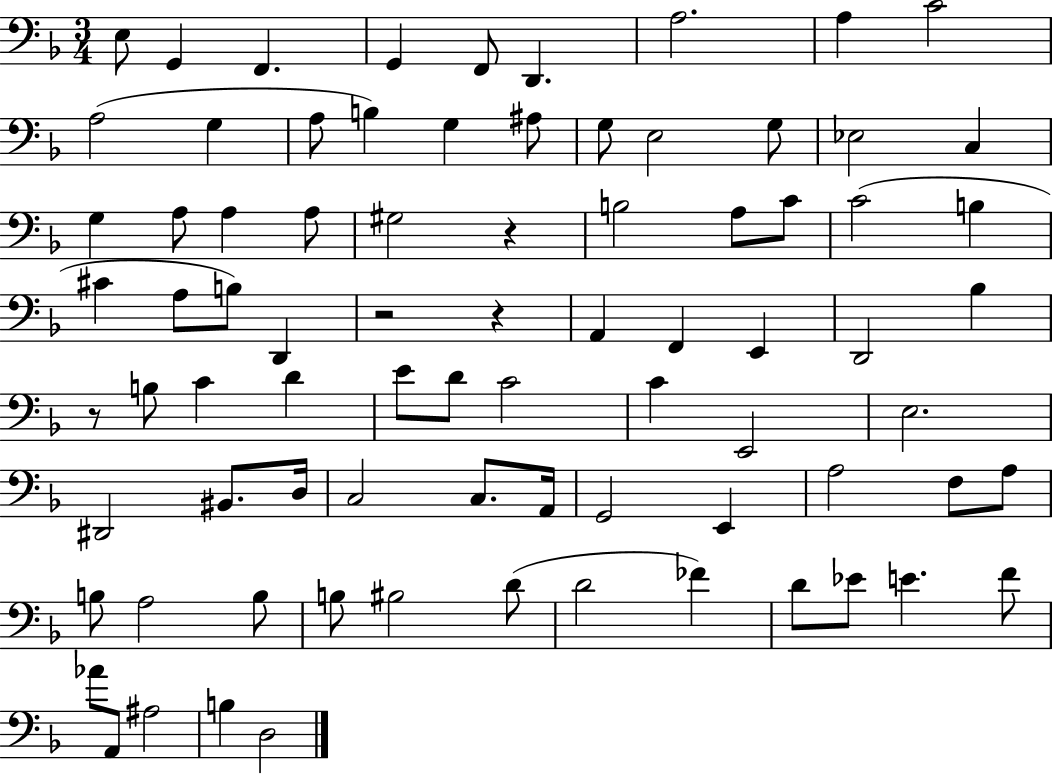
{
  \clef bass
  \numericTimeSignature
  \time 3/4
  \key f \major
  e8 g,4 f,4. | g,4 f,8 d,4. | a2. | a4 c'2 | \break a2( g4 | a8 b4) g4 ais8 | g8 e2 g8 | ees2 c4 | \break g4 a8 a4 a8 | gis2 r4 | b2 a8 c'8 | c'2( b4 | \break cis'4 a8 b8) d,4 | r2 r4 | a,4 f,4 e,4 | d,2 bes4 | \break r8 b8 c'4 d'4 | e'8 d'8 c'2 | c'4 e,2 | e2. | \break dis,2 bis,8. d16 | c2 c8. a,16 | g,2 e,4 | a2 f8 a8 | \break b8 a2 b8 | b8 bis2 d'8( | d'2 fes'4) | d'8 ees'8 e'4. f'8 | \break aes'8 a,8 ais2 | b4 d2 | \bar "|."
}